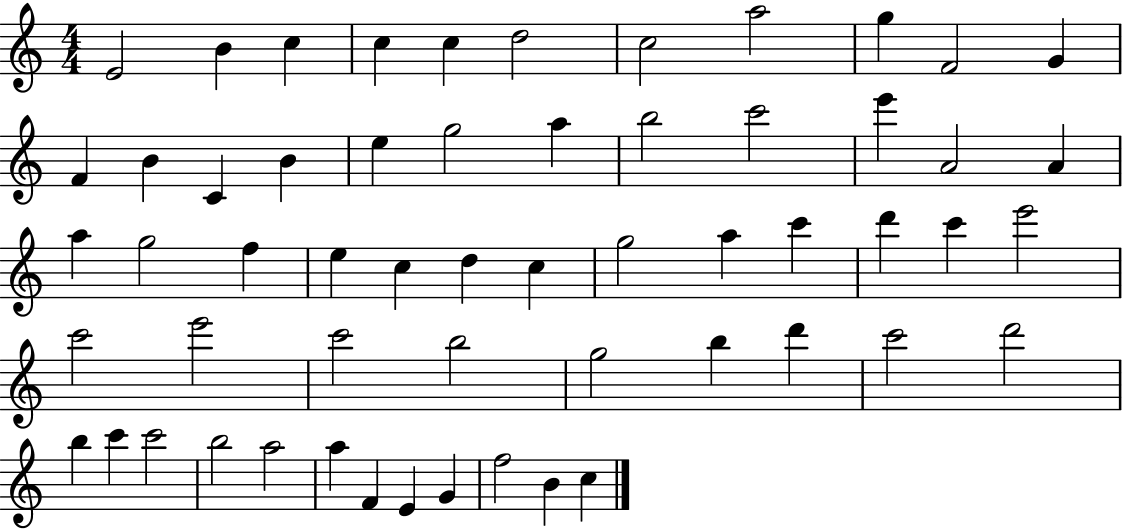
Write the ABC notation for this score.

X:1
T:
M:4/4
L:1/8
K:C
E4 B2 c2 | c2 c2 d4 | c4 a4 | g2 F4 G2 |
F2 B2 C2 B2 | e2 g4 a2 | b4 c'4 | e'2 A4 A2 |
a2 g4 f2 | e2 c2 d2 c2 | g4 a2 c'2 | d'2 c'2 e'4 |
c'4 e'4 | c'4 b4 | g4 b2 d'2 | c'4 d'4 |
b2 c'2 c'4 | b4 a4 | a2 F2 E2 G2 | f4 B2 c2 |]